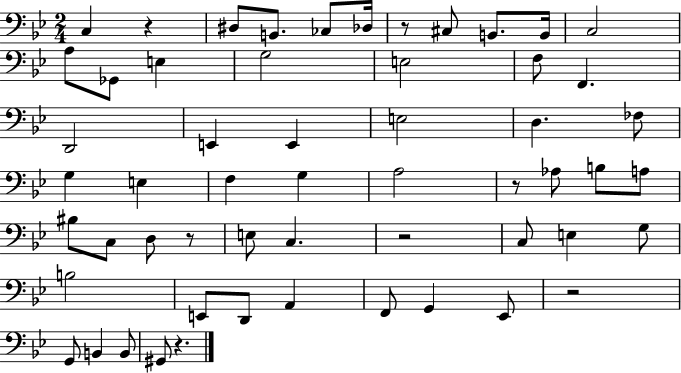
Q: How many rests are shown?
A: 7